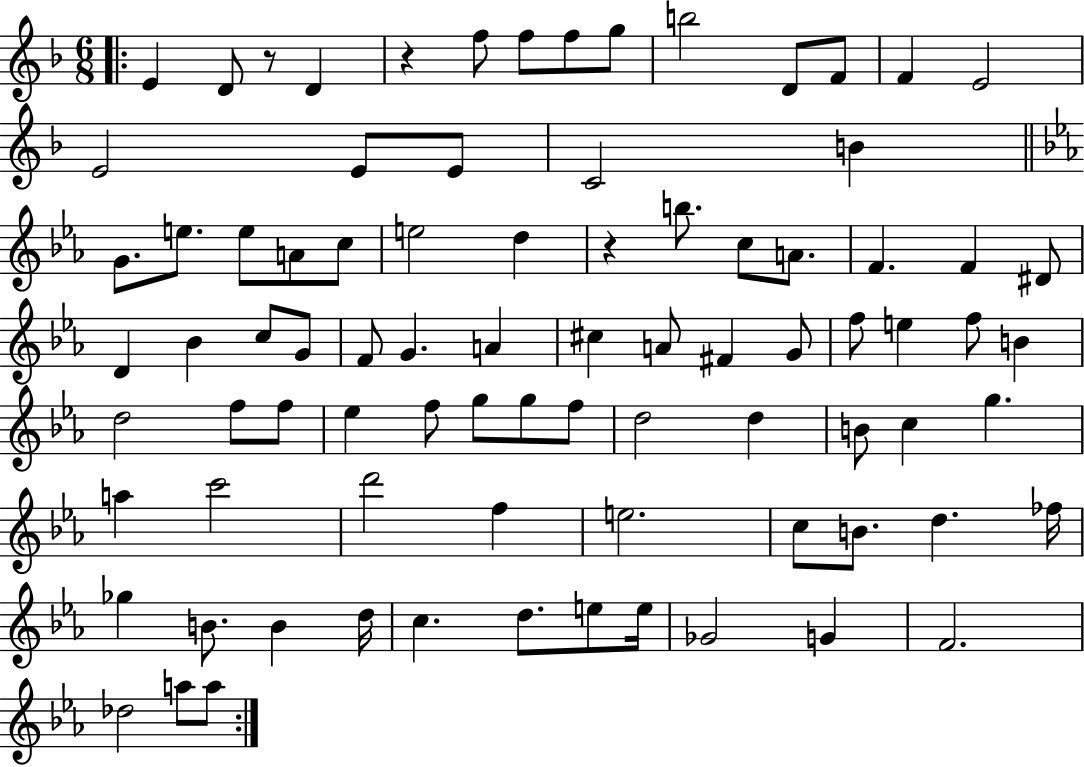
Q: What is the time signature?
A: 6/8